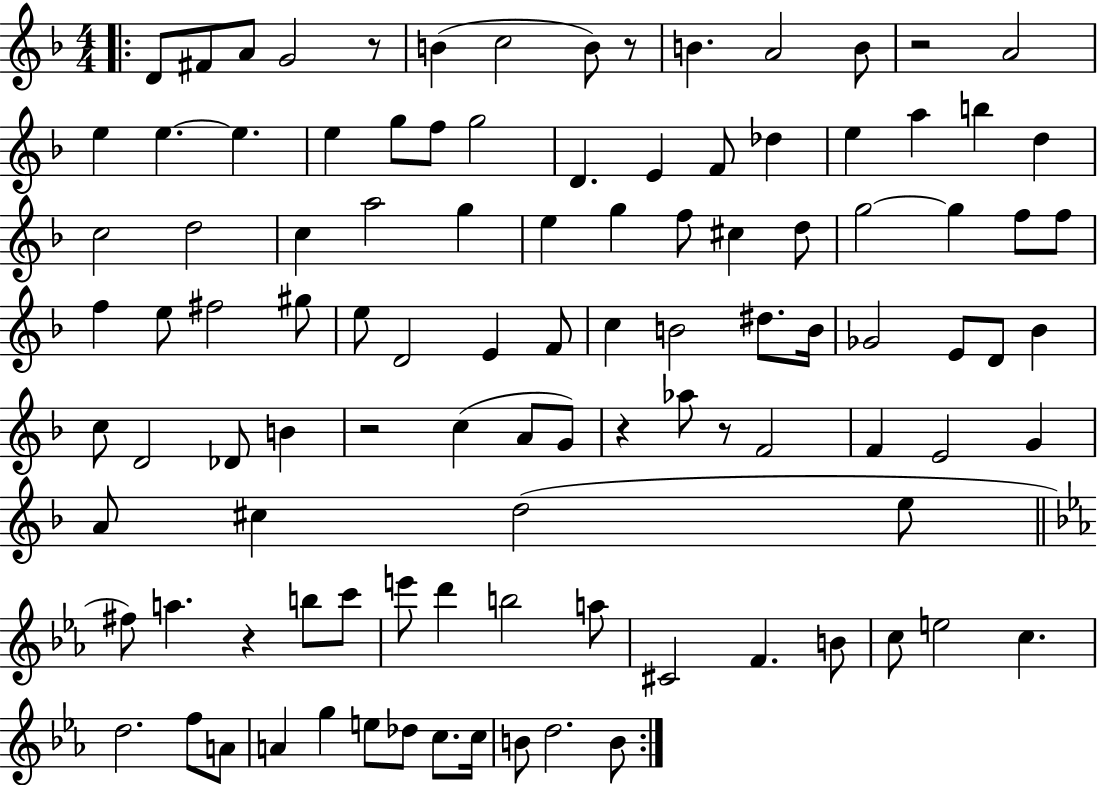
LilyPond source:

{
  \clef treble
  \numericTimeSignature
  \time 4/4
  \key f \major
  \repeat volta 2 { \bar ".|:" d'8 fis'8 a'8 g'2 r8 | b'4( c''2 b'8) r8 | b'4. a'2 b'8 | r2 a'2 | \break e''4 e''4.~ e''4. | e''4 g''8 f''8 g''2 | d'4. e'4 f'8 des''4 | e''4 a''4 b''4 d''4 | \break c''2 d''2 | c''4 a''2 g''4 | e''4 g''4 f''8 cis''4 d''8 | g''2~ g''4 f''8 f''8 | \break f''4 e''8 fis''2 gis''8 | e''8 d'2 e'4 f'8 | c''4 b'2 dis''8. b'16 | ges'2 e'8 d'8 bes'4 | \break c''8 d'2 des'8 b'4 | r2 c''4( a'8 g'8) | r4 aes''8 r8 f'2 | f'4 e'2 g'4 | \break a'8 cis''4 d''2( e''8 | \bar "||" \break \key c \minor fis''8) a''4. r4 b''8 c'''8 | e'''8 d'''4 b''2 a''8 | cis'2 f'4. b'8 | c''8 e''2 c''4. | \break d''2. f''8 a'8 | a'4 g''4 e''8 des''8 c''8. c''16 | b'8 d''2. b'8 | }
}